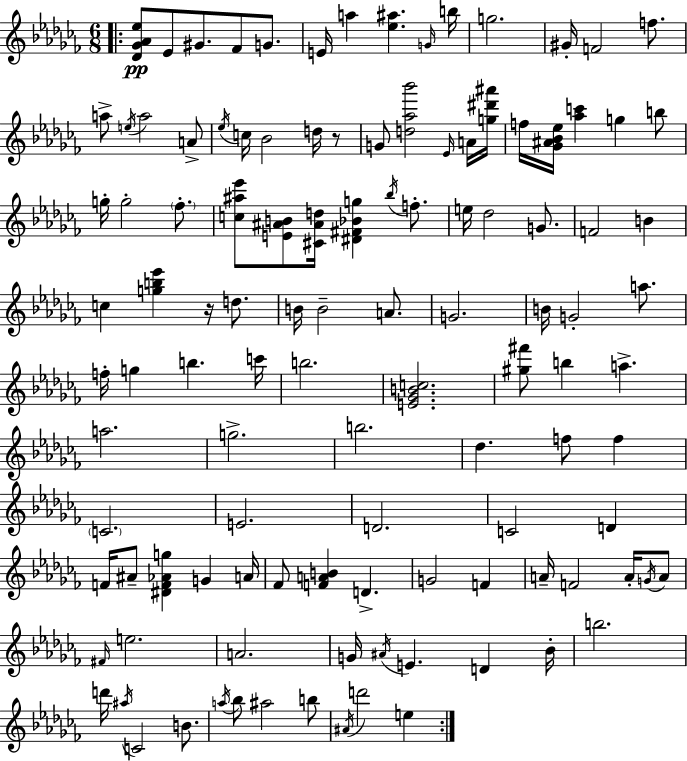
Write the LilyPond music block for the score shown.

{
  \clef treble
  \numericTimeSignature
  \time 6/8
  \key aes \minor
  \repeat volta 2 { \bar ".|:" <des' ges' aes' ees''>8\pp ees'8 gis'8. fes'8 g'8. | e'16 a''4 <ees'' ais''>4. \grace { g'16 } b''16 | g''2. | gis'16-. f'2 f''8. | \break a''8-> \acciaccatura { e''16 } a''2 a'8-> | \acciaccatura { ees''16 } c''16 bes'2 d''16 r8 | g'8 <d'' aes'' bes'''>2 \grace { ees'16 } a'16 <g'' dis''' ais'''>16 | f''16 <ges' ais' bes' ees''>16 <aes'' c'''>4 g''4 b''8 | \break g''16-. g''2-. \parenthesize fes''8.-. | <c'' ais'' ees'''>8 <e' ais' b'>8 <cis' ais' d''>16 <dis' fis' bes' g''>4 \acciaccatura { bes''16 } f''8.-. | e''16 des''2 g'8. | f'2 b'4 | \break c''4 <g'' b'' ees'''>4 r16 d''8. | b'16 b'2-- a'8. | g'2. | b'16 g'2-. a''8. | \break f''16-. g''4 b''4. c'''16 | b''2. | <e' ges' b' c''>2. | <gis'' fis'''>8 b''4 a''4.-> | \break a''2. | g''2.-> | b''2. | des''4. f''8 f''4 | \break \parenthesize c'2. | e'2. | d'2. | c'2 d'4 | \break f'16 ais'8-- <dis' f' aes' g''>4 g'4 a'16 | fes'8 <f' a' b'>4 d'4.-> | g'2 f'4 | a'16-- f'2 a'16-. \acciaccatura { g'16 } a'8 | \break \grace { fis'16 } e''2. | a'2. | g'16 \acciaccatura { ais'16 } e'4. d'4 bes'16-. | b''2. | \break d'''16 \acciaccatura { ais''16 } c'2 b'8. | \acciaccatura { a''16 } bes''8 ais''2 b''8 | \acciaccatura { ais'16 } d'''2 e''4 | }
}